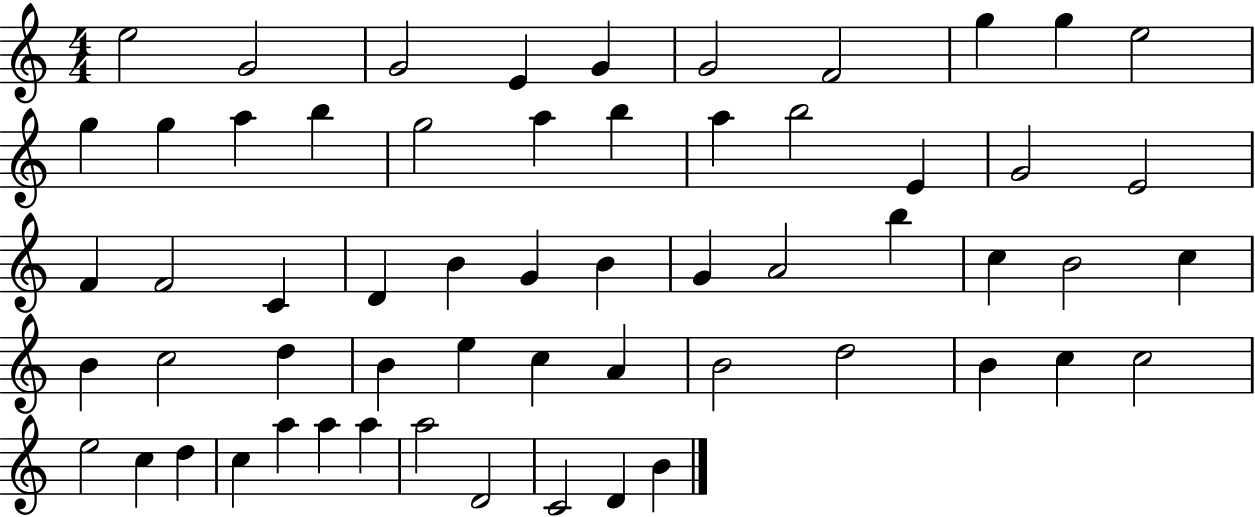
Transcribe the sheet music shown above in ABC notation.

X:1
T:
M:4/4
L:1/8
K:C
e4 G4 | G4 E2 G2 | G4 F4 | g2 g2 e4 |
g2 g2 a2 b2 | g4 a2 b2 | a2 b4 E2 | G4 E4 |
F2 F4 C2 | D2 B2 G2 B2 | G2 A4 b2 | c2 B4 c2 |
B2 c4 d2 | B2 e2 c2 A2 | B4 d4 | B2 c2 c4 |
e4 c2 d2 | c2 a2 a2 a2 | a4 D4 | C4 D2 B2 |]